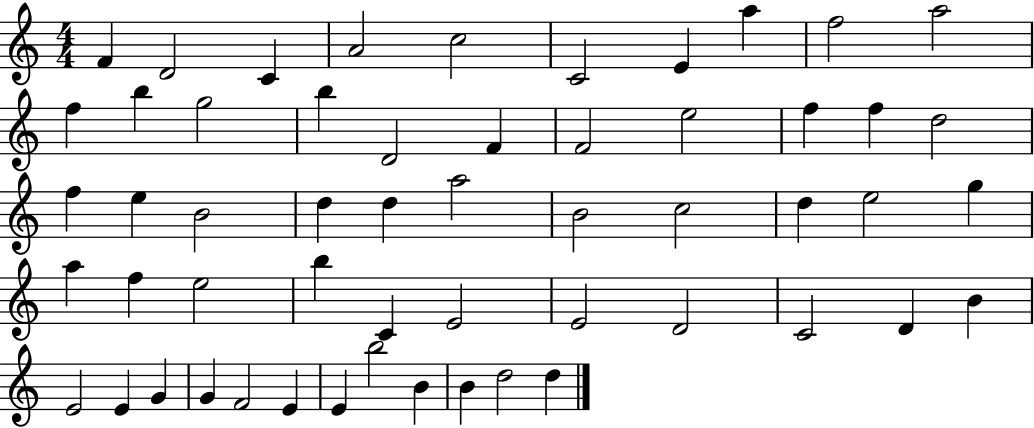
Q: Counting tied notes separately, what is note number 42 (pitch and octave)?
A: D4